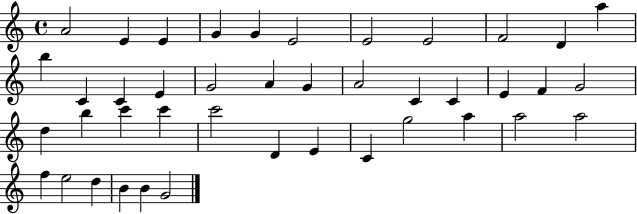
{
  \clef treble
  \time 4/4
  \defaultTimeSignature
  \key c \major
  a'2 e'4 e'4 | g'4 g'4 e'2 | e'2 e'2 | f'2 d'4 a''4 | \break b''4 c'4 c'4 e'4 | g'2 a'4 g'4 | a'2 c'4 c'4 | e'4 f'4 g'2 | \break d''4 b''4 c'''4 c'''4 | c'''2 d'4 e'4 | c'4 g''2 a''4 | a''2 a''2 | \break f''4 e''2 d''4 | b'4 b'4 g'2 | \bar "|."
}